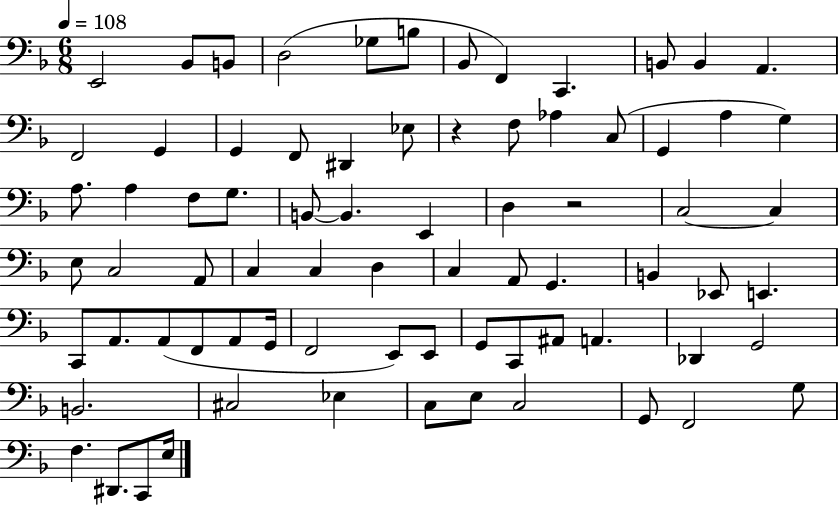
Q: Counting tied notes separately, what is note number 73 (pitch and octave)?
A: C2